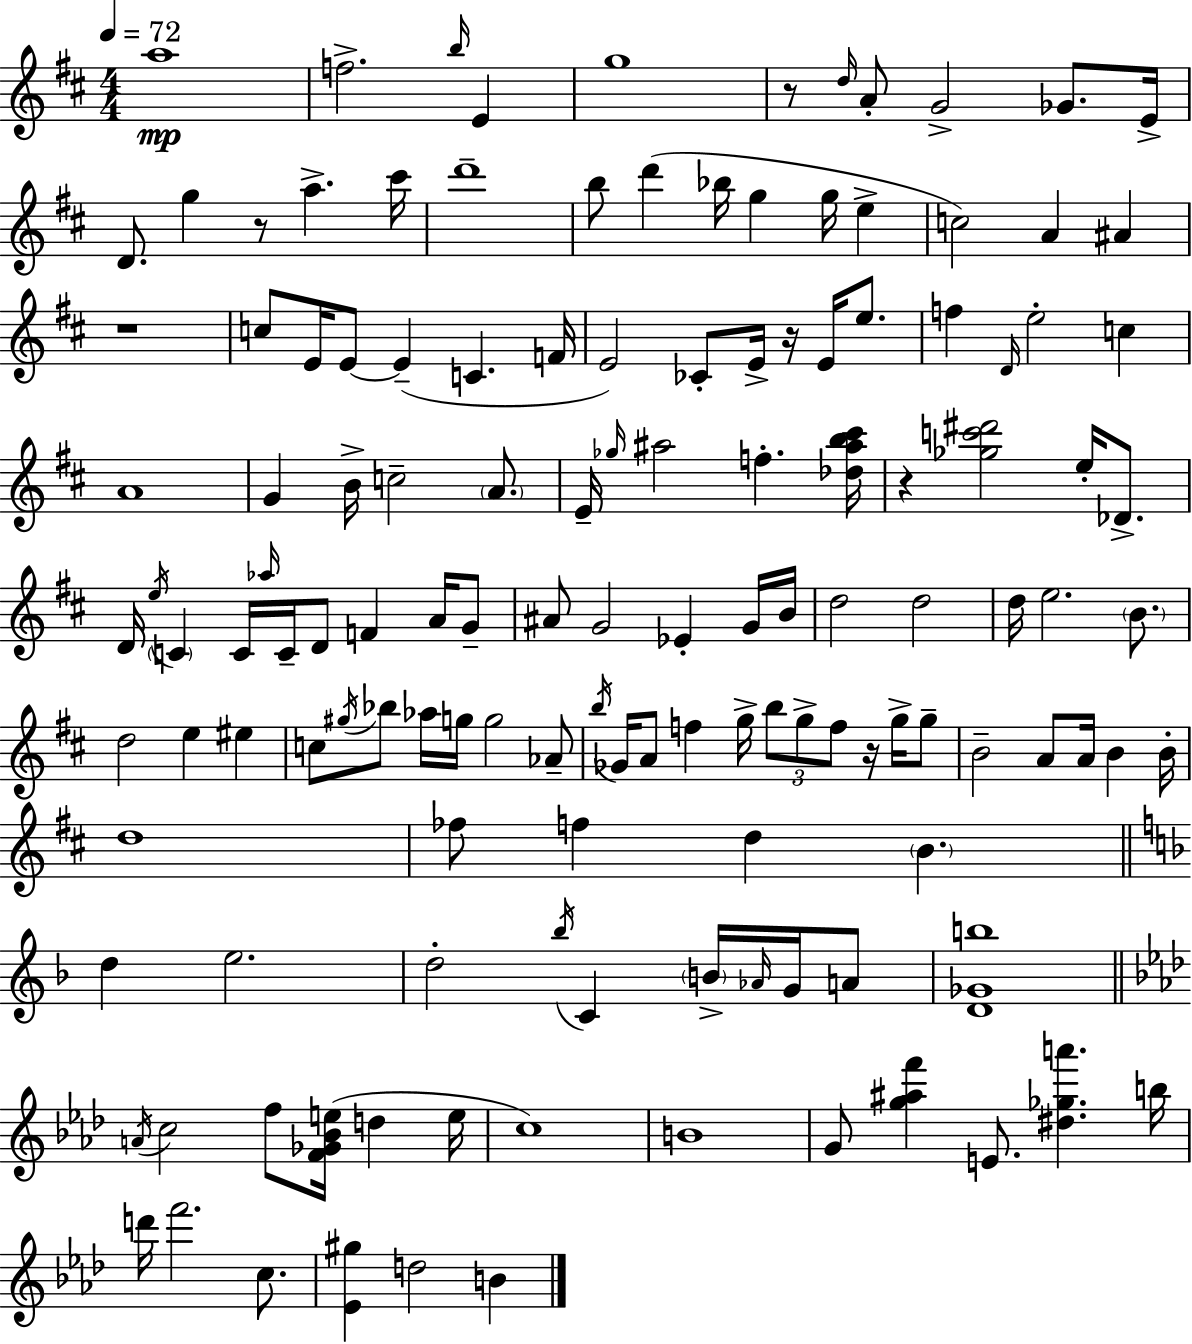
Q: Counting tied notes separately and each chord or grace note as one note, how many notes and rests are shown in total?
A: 137